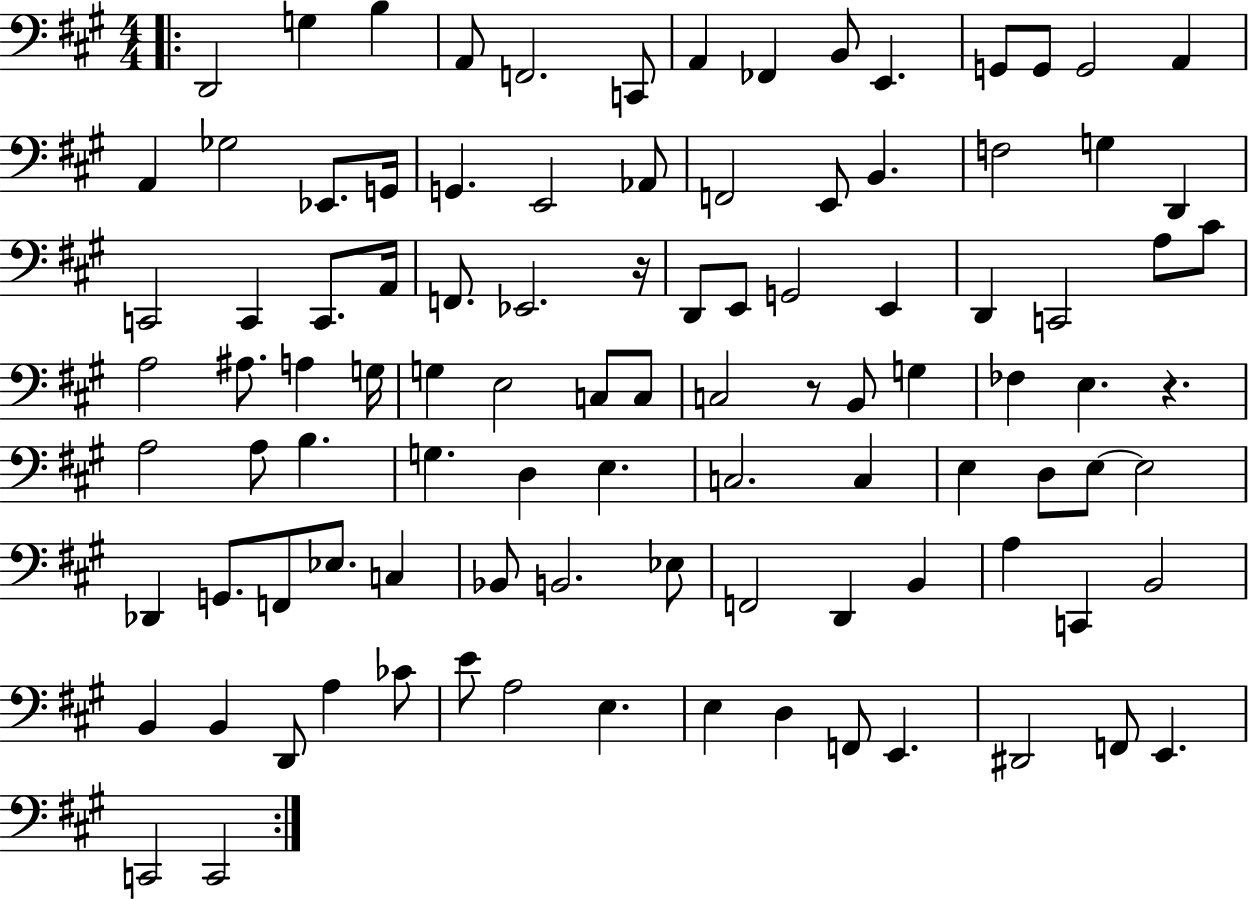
{
  \clef bass
  \numericTimeSignature
  \time 4/4
  \key a \major
  \repeat volta 2 { \bar ".|:" d,2 g4 b4 | a,8 f,2. c,8 | a,4 fes,4 b,8 e,4. | g,8 g,8 g,2 a,4 | \break a,4 ges2 ees,8. g,16 | g,4. e,2 aes,8 | f,2 e,8 b,4. | f2 g4 d,4 | \break c,2 c,4 c,8. a,16 | f,8. ees,2. r16 | d,8 e,8 g,2 e,4 | d,4 c,2 a8 cis'8 | \break a2 ais8. a4 g16 | g4 e2 c8 c8 | c2 r8 b,8 g4 | fes4 e4. r4. | \break a2 a8 b4. | g4. d4 e4. | c2. c4 | e4 d8 e8~ e2 | \break des,4 g,8. f,8 ees8. c4 | bes,8 b,2. ees8 | f,2 d,4 b,4 | a4 c,4 b,2 | \break b,4 b,4 d,8 a4 ces'8 | e'8 a2 e4. | e4 d4 f,8 e,4. | dis,2 f,8 e,4. | \break c,2 c,2 | }
}